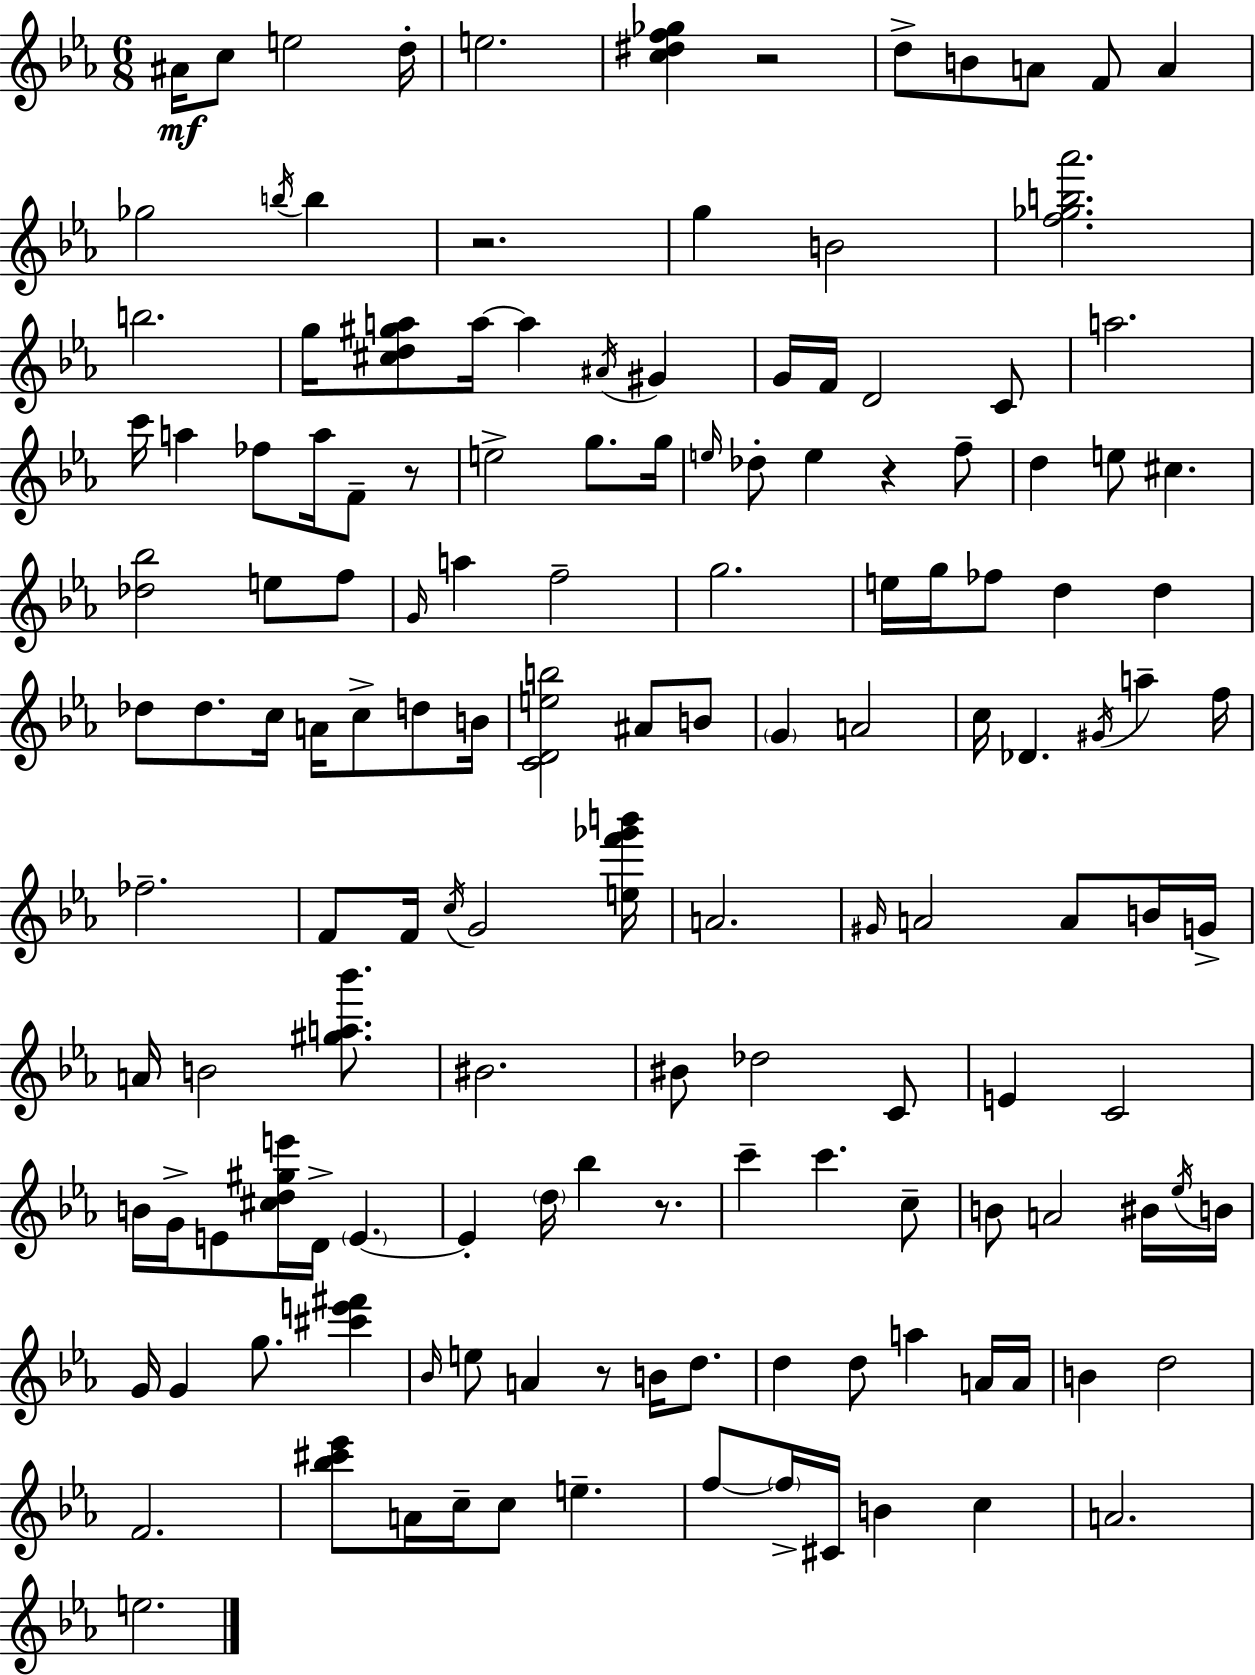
A#4/s C5/e E5/h D5/s E5/h. [C5,D#5,F5,Gb5]/q R/h D5/e B4/e A4/e F4/e A4/q Gb5/h {B5/s} B5/q R/h. G5/q B4/h [F5,Gb5,B5,Ab6]/h. B5/h. G5/s [C#5,D5,G#5,A5]/e A5/s A5/q {A#4/s} G#4/q G4/s F4/s D4/h C4/e A5/h. C6/s A5/q Fb5/e A5/s F4/e R/e E5/h G5/e. G5/s {E5/s} Db5/e E5/q R/q F5/e D5/q E5/e C#5/q. [Db5,Bb5]/h E5/e F5/e {G4/s} A5/q F5/h G5/h. E5/s G5/s Fb5/e D5/q D5/q Db5/e Db5/e. C5/s A4/s C5/e D5/e B4/s [C4,D4,E5,B5]/h A#4/e B4/e G4/q A4/h C5/s Db4/q. {G#4/s} A5/q F5/s Fb5/h. F4/e F4/s {C5/s} G4/h [E5,F6,Gb6,B6]/s A4/h. {G#4/s} A4/h A4/e B4/s G4/s A4/s B4/h [G#5,A5,Bb6]/e. B#4/h. B#4/e Db5/h C4/e E4/q C4/h B4/s G4/s E4/e [C#5,D5,G#5,E6]/s D4/s E4/q. E4/q D5/s Bb5/q R/e. C6/q C6/q. C5/e B4/e A4/h B#4/s {Eb5/s} B4/s G4/s G4/q G5/e. [C#6,E6,F#6]/q {Bb4/s} E5/e A4/q R/e B4/s D5/e. D5/q D5/e A5/q A4/s A4/s B4/q D5/h F4/h. [Bb5,C#6,Eb6]/e A4/s C5/s C5/e E5/q. F5/e F5/s C#4/s B4/q C5/q A4/h. E5/h.